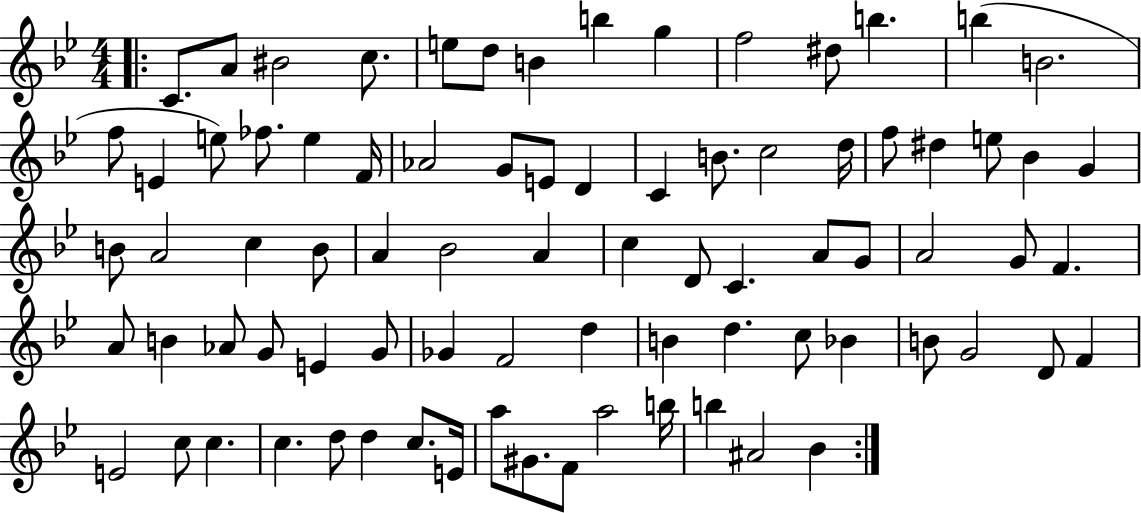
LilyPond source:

{
  \clef treble
  \numericTimeSignature
  \time 4/4
  \key bes \major
  \repeat volta 2 { \bar ".|:" c'8. a'8 bis'2 c''8. | e''8 d''8 b'4 b''4 g''4 | f''2 dis''8 b''4. | b''4( b'2. | \break f''8 e'4 e''8) fes''8. e''4 f'16 | aes'2 g'8 e'8 d'4 | c'4 b'8. c''2 d''16 | f''8 dis''4 e''8 bes'4 g'4 | \break b'8 a'2 c''4 b'8 | a'4 bes'2 a'4 | c''4 d'8 c'4. a'8 g'8 | a'2 g'8 f'4. | \break a'8 b'4 aes'8 g'8 e'4 g'8 | ges'4 f'2 d''4 | b'4 d''4. c''8 bes'4 | b'8 g'2 d'8 f'4 | \break e'2 c''8 c''4. | c''4. d''8 d''4 c''8. e'16 | a''8 gis'8. f'8 a''2 b''16 | b''4 ais'2 bes'4 | \break }
}